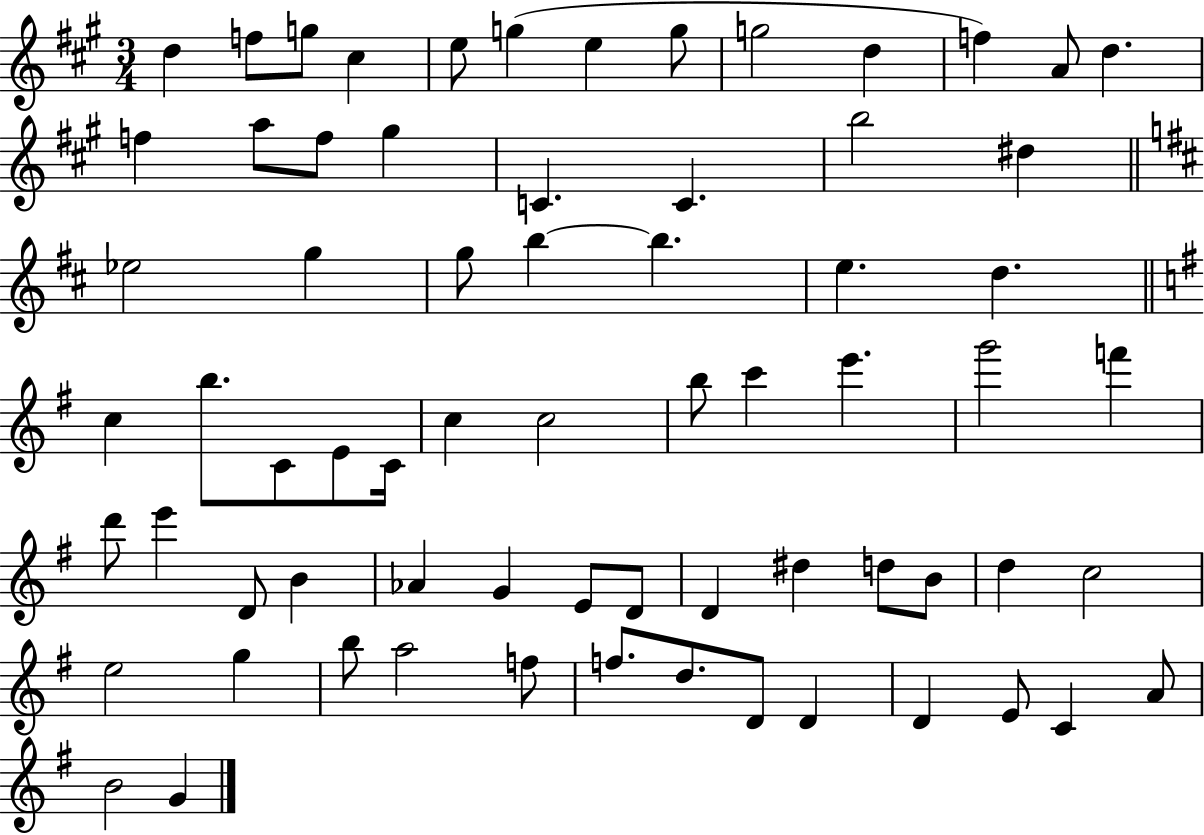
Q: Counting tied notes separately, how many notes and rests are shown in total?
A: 69